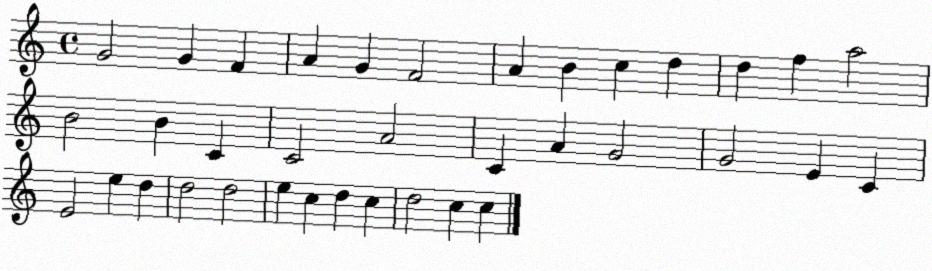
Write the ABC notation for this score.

X:1
T:
M:C
L:1/8
K:C
G4 G2 F2 | A2 G2 F4 | A2 B2 c2 d2 | d2 f2 a4 |
B4 B2 C2 | C4 A4 | C2 A2 G4 | G4 E2 C2 |
E4 e2 d2 | d4 d4 | e2 c2 d2 c2 | d4 c2 c2 |]